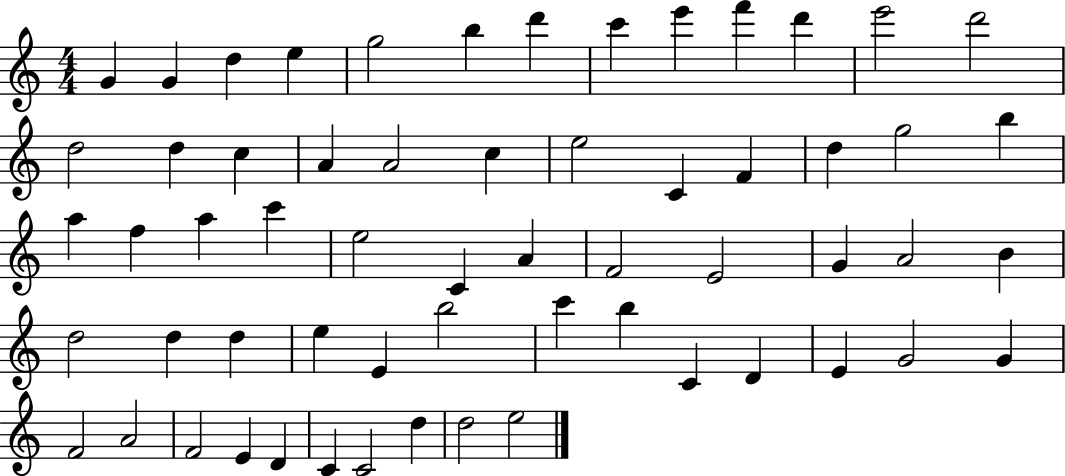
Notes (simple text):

G4/q G4/q D5/q E5/q G5/h B5/q D6/q C6/q E6/q F6/q D6/q E6/h D6/h D5/h D5/q C5/q A4/q A4/h C5/q E5/h C4/q F4/q D5/q G5/h B5/q A5/q F5/q A5/q C6/q E5/h C4/q A4/q F4/h E4/h G4/q A4/h B4/q D5/h D5/q D5/q E5/q E4/q B5/h C6/q B5/q C4/q D4/q E4/q G4/h G4/q F4/h A4/h F4/h E4/q D4/q C4/q C4/h D5/q D5/h E5/h